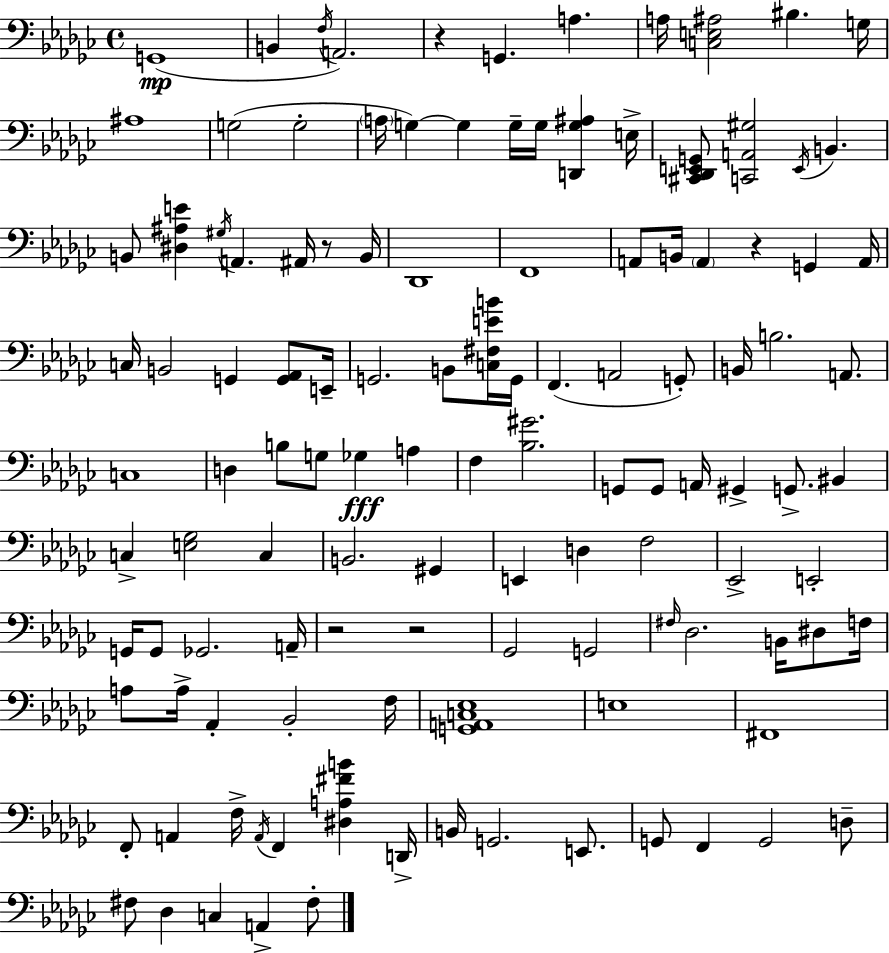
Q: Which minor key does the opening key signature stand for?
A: Eb minor